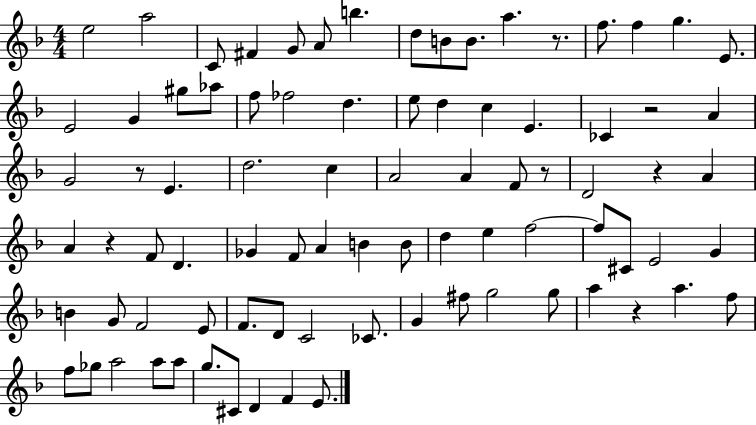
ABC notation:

X:1
T:
M:4/4
L:1/8
K:F
e4 a4 | C ^F2 G A =b3 | d =B =B3/2 a3 z3/2 | f3/2 f2 g3 E3/2 |
E4 G2 ^g _a | f _f4 d3 | e d2 c2 E3 | _C2 z4 A2 |
G4 z E3 | d6 c2 | A4 A2 F z | D4 z2 A2 |
A2 z2 F D3 | _G2 F A2 =B2 =B | d2 e2 f4- | f ^C E4 G2 |
=B2 G F4 E | F3/2 D C4 _C3/2 | G2 ^f g4 g | a2 z2 a3 f |
f _g a4 a a | g3/2 ^C D2 F2 E3/2 |]